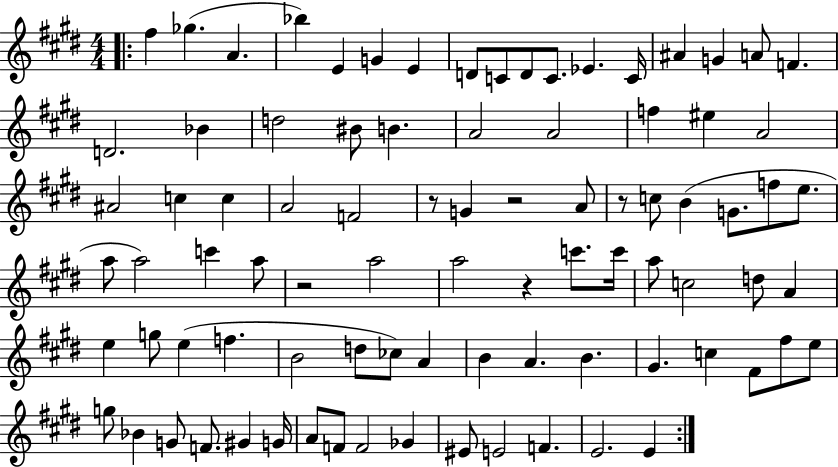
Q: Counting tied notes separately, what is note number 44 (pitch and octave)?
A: A5